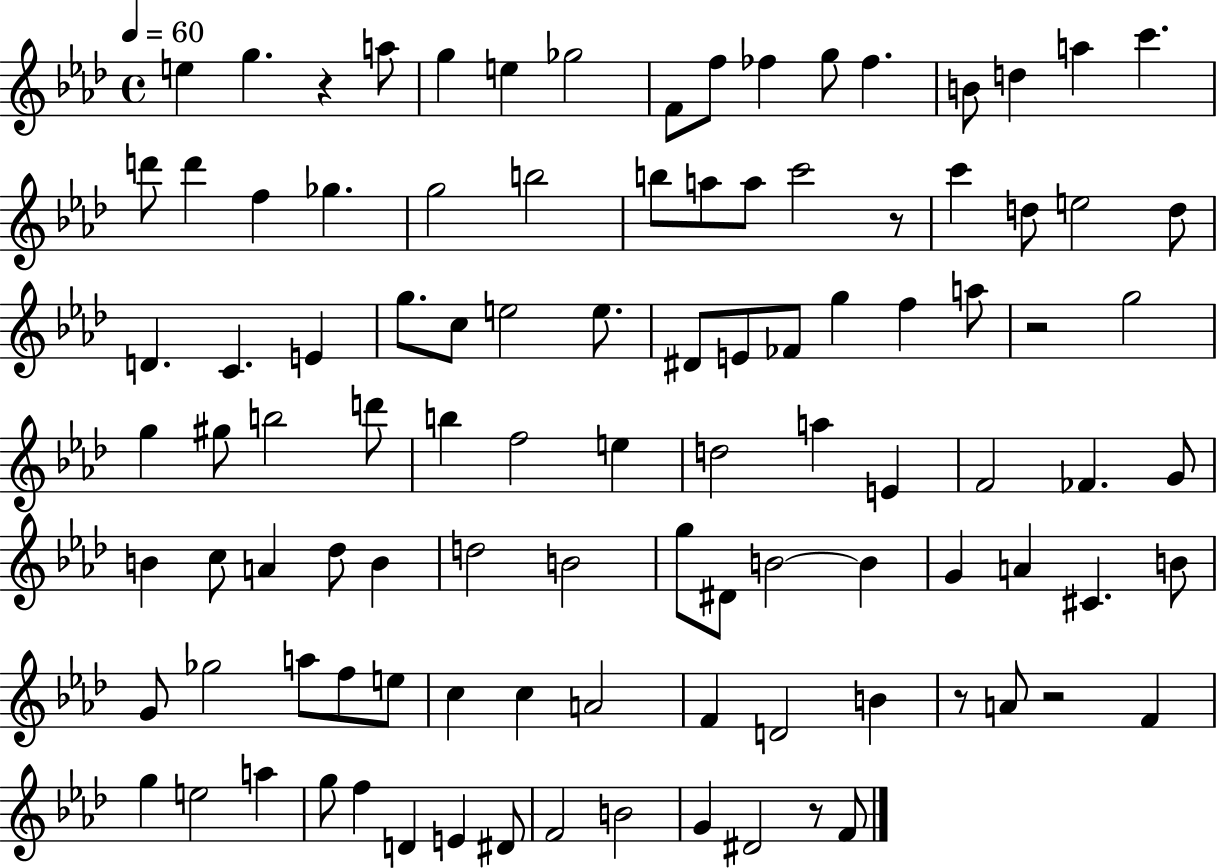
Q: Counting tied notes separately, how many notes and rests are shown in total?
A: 103